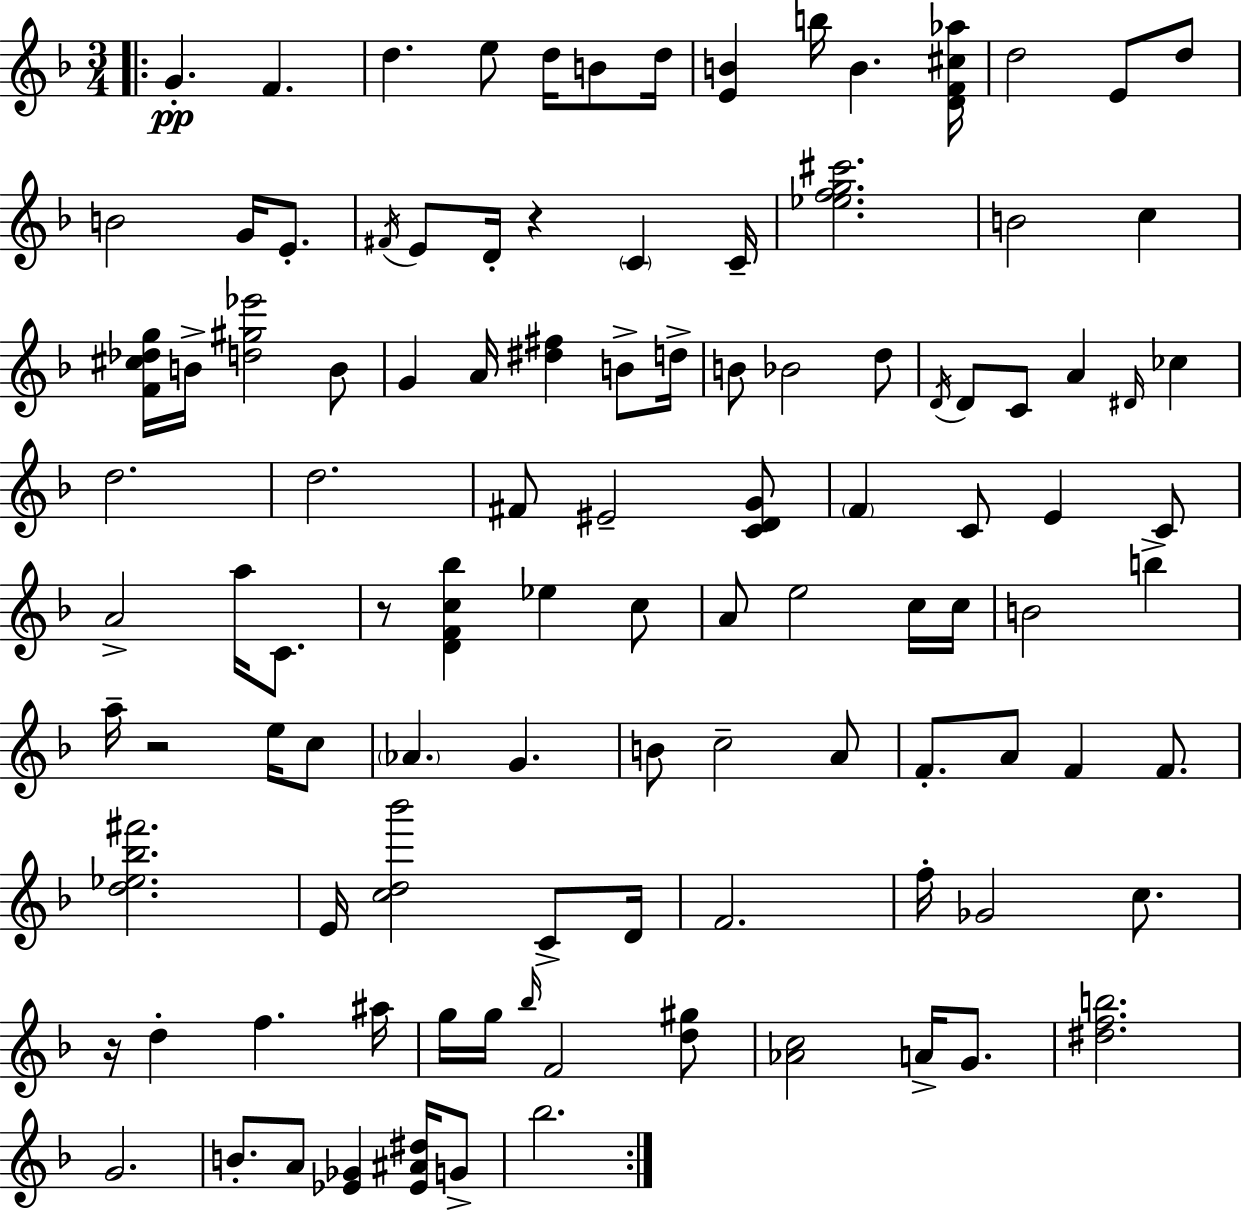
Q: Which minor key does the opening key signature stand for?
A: D minor